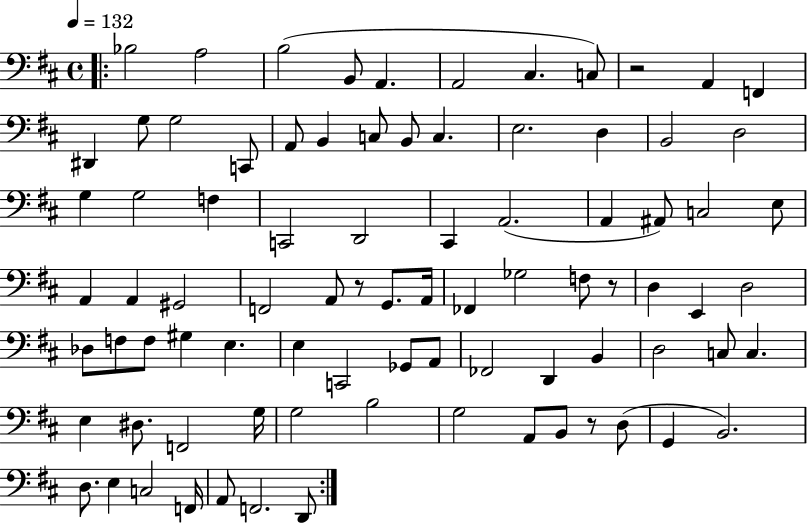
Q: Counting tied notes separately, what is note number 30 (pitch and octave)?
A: A2